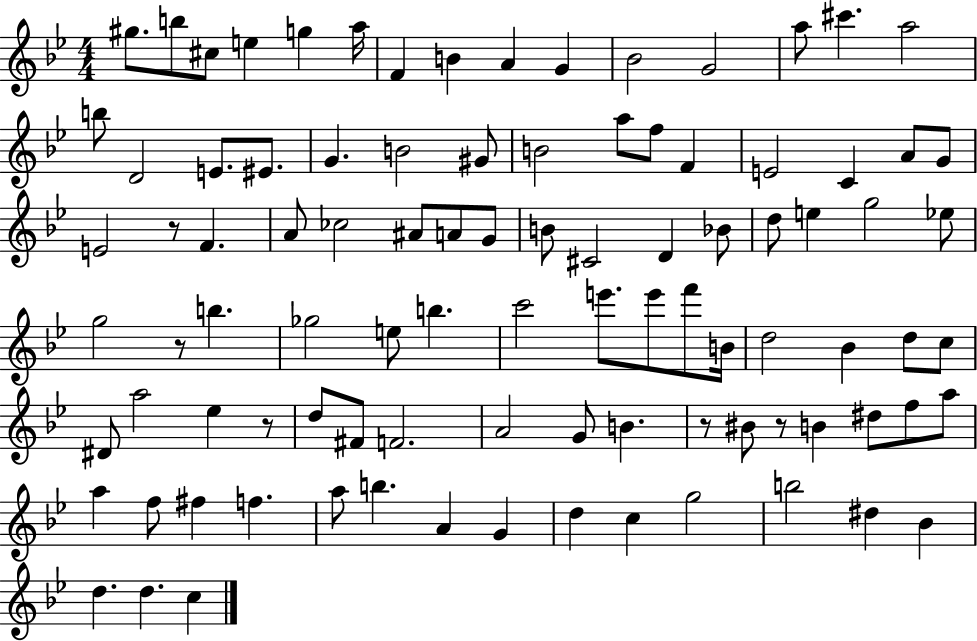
{
  \clef treble
  \numericTimeSignature
  \time 4/4
  \key bes \major
  gis''8. b''8 cis''8 e''4 g''4 a''16 | f'4 b'4 a'4 g'4 | bes'2 g'2 | a''8 cis'''4. a''2 | \break b''8 d'2 e'8. eis'8. | g'4. b'2 gis'8 | b'2 a''8 f''8 f'4 | e'2 c'4 a'8 g'8 | \break e'2 r8 f'4. | a'8 ces''2 ais'8 a'8 g'8 | b'8 cis'2 d'4 bes'8 | d''8 e''4 g''2 ees''8 | \break g''2 r8 b''4. | ges''2 e''8 b''4. | c'''2 e'''8. e'''8 f'''8 b'16 | d''2 bes'4 d''8 c''8 | \break dis'8 a''2 ees''4 r8 | d''8 fis'8 f'2. | a'2 g'8 b'4. | r8 bis'8 r8 b'4 dis''8 f''8 a''8 | \break a''4 f''8 fis''4 f''4. | a''8 b''4. a'4 g'4 | d''4 c''4 g''2 | b''2 dis''4 bes'4 | \break d''4. d''4. c''4 | \bar "|."
}